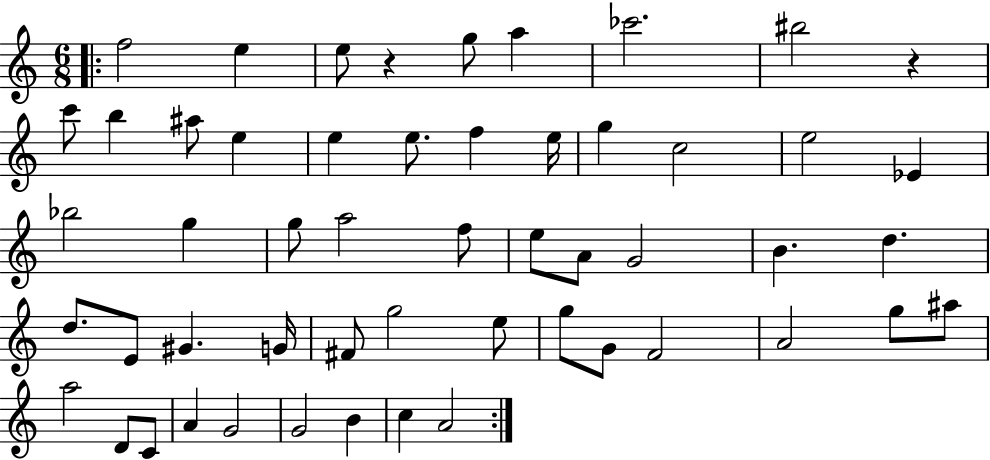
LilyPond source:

{
  \clef treble
  \numericTimeSignature
  \time 6/8
  \key c \major
  \repeat volta 2 { \bar ".|:" f''2 e''4 | e''8 r4 g''8 a''4 | ces'''2. | bis''2 r4 | \break c'''8 b''4 ais''8 e''4 | e''4 e''8. f''4 e''16 | g''4 c''2 | e''2 ees'4 | \break bes''2 g''4 | g''8 a''2 f''8 | e''8 a'8 g'2 | b'4. d''4. | \break d''8. e'8 gis'4. g'16 | fis'8 g''2 e''8 | g''8 g'8 f'2 | a'2 g''8 ais''8 | \break a''2 d'8 c'8 | a'4 g'2 | g'2 b'4 | c''4 a'2 | \break }
}